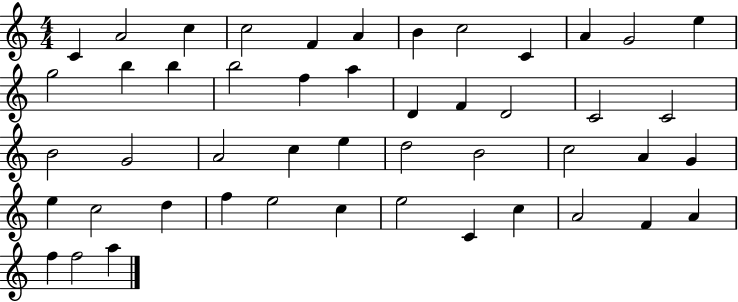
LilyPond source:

{
  \clef treble
  \numericTimeSignature
  \time 4/4
  \key c \major
  c'4 a'2 c''4 | c''2 f'4 a'4 | b'4 c''2 c'4 | a'4 g'2 e''4 | \break g''2 b''4 b''4 | b''2 f''4 a''4 | d'4 f'4 d'2 | c'2 c'2 | \break b'2 g'2 | a'2 c''4 e''4 | d''2 b'2 | c''2 a'4 g'4 | \break e''4 c''2 d''4 | f''4 e''2 c''4 | e''2 c'4 c''4 | a'2 f'4 a'4 | \break f''4 f''2 a''4 | \bar "|."
}